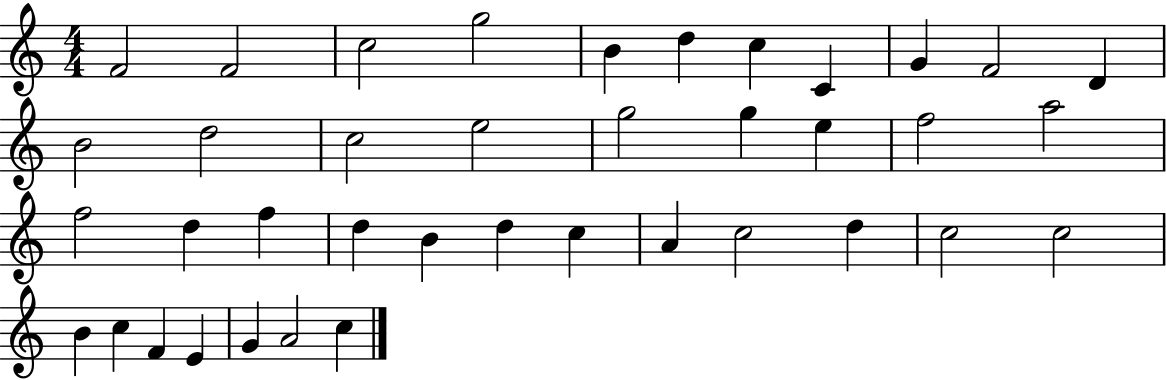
{
  \clef treble
  \numericTimeSignature
  \time 4/4
  \key c \major
  f'2 f'2 | c''2 g''2 | b'4 d''4 c''4 c'4 | g'4 f'2 d'4 | \break b'2 d''2 | c''2 e''2 | g''2 g''4 e''4 | f''2 a''2 | \break f''2 d''4 f''4 | d''4 b'4 d''4 c''4 | a'4 c''2 d''4 | c''2 c''2 | \break b'4 c''4 f'4 e'4 | g'4 a'2 c''4 | \bar "|."
}